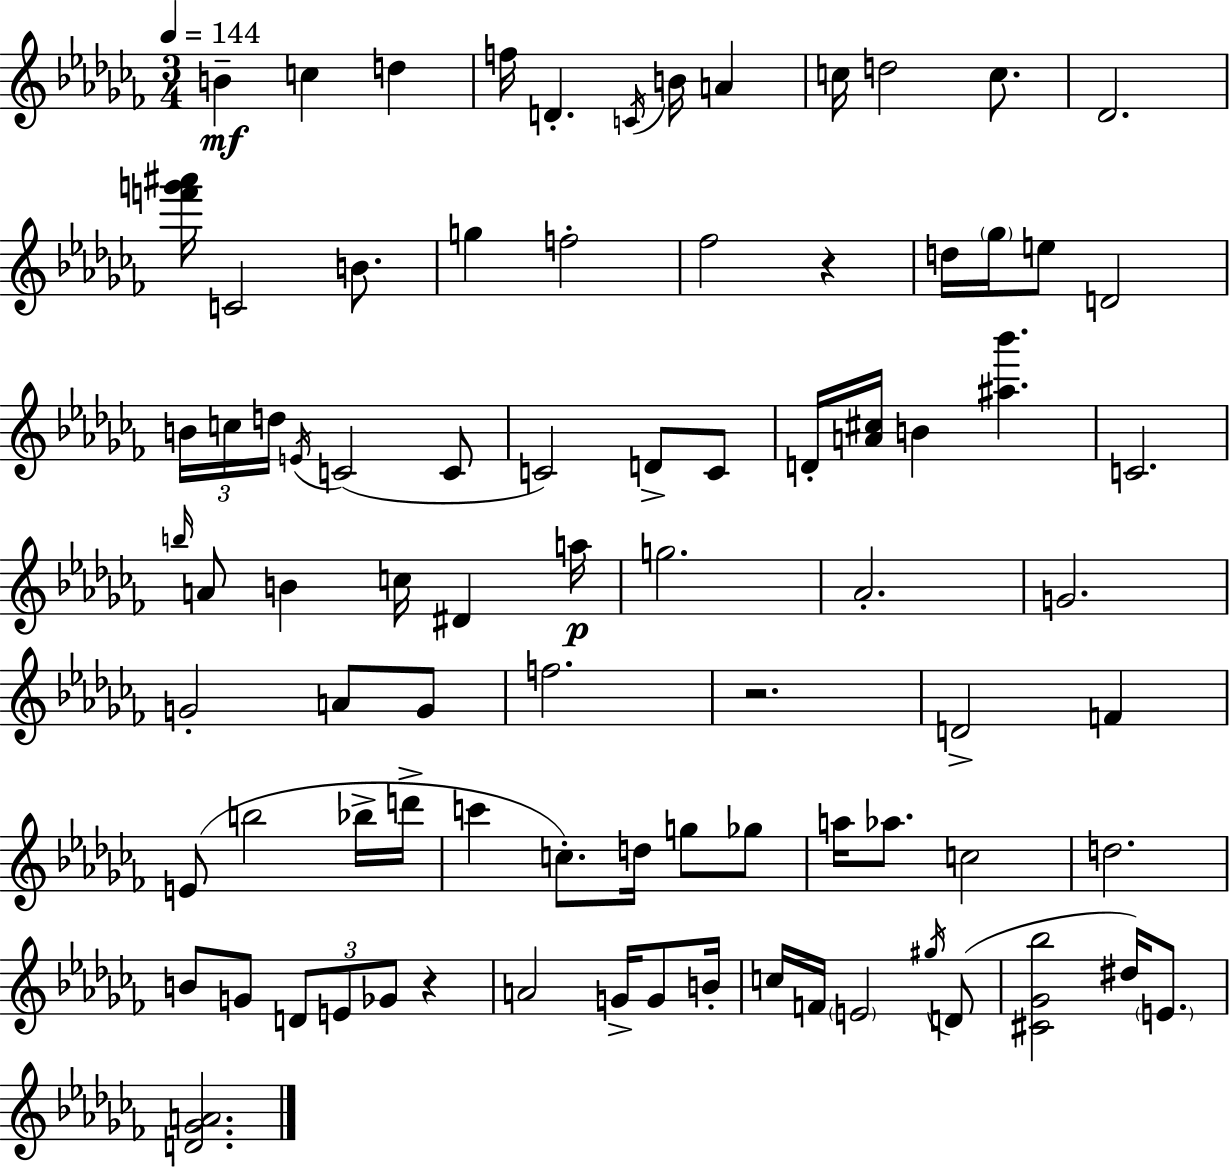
B4/q C5/q D5/q F5/s D4/q. {C4/s} B4/s A4/q C5/s D5/h C5/e. Db4/h. [F6,G6,A#6]/s C4/h B4/e. G5/q F5/h Fb5/h R/q D5/s Gb5/s E5/e D4/h 3(B4/s C5/s D5/s) {E4/s} C4/h C4/e C4/h D4/e C4/e D4/s [A4,C#5]/s B4/q [A#5,Bb6]/q. C4/h. {B5/s} A4/e B4/q C5/s D#4/q A5/s G5/h. Ab4/h. G4/h. G4/h A4/e G4/e F5/h. R/h. D4/h F4/q E4/e B5/h Bb5/s D6/s C6/q C5/e. D5/s G5/e Gb5/e A5/s Ab5/e. C5/h D5/h. B4/e G4/e 3(D4/e E4/e Gb4/e) R/q A4/h G4/s G4/e B4/s C5/s F4/s E4/h {G#5/s} D4/e [C#4,Gb4,Bb5]/h D#5/s E4/e. [D4,Gb4,A4]/h.